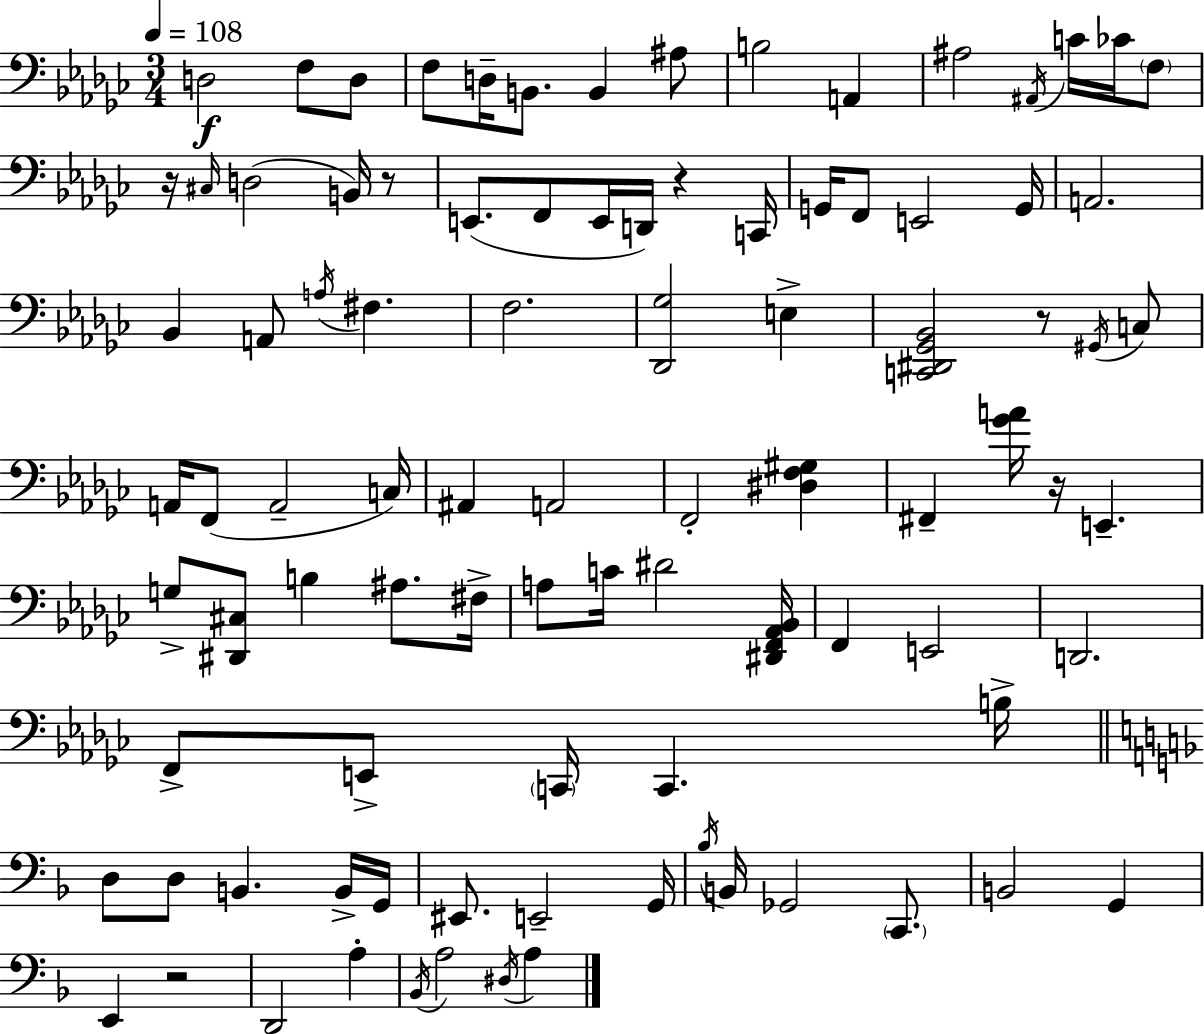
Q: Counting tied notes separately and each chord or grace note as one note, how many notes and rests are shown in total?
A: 93